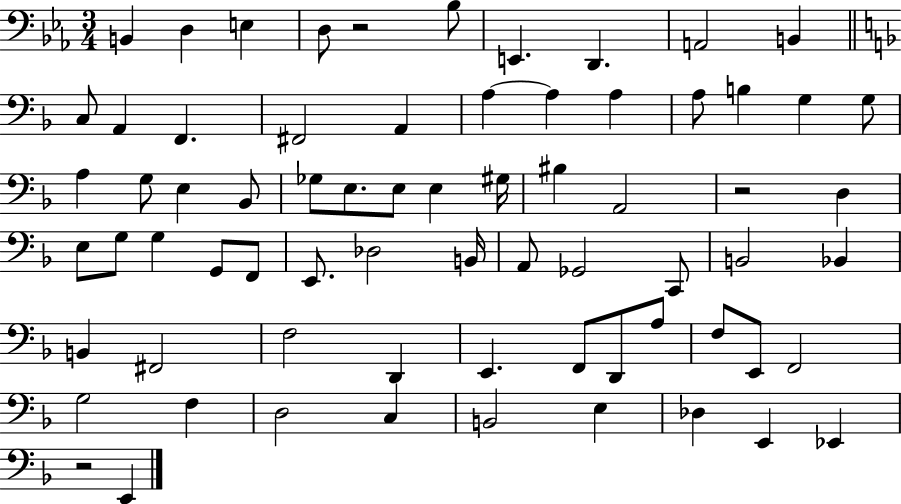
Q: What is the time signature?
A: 3/4